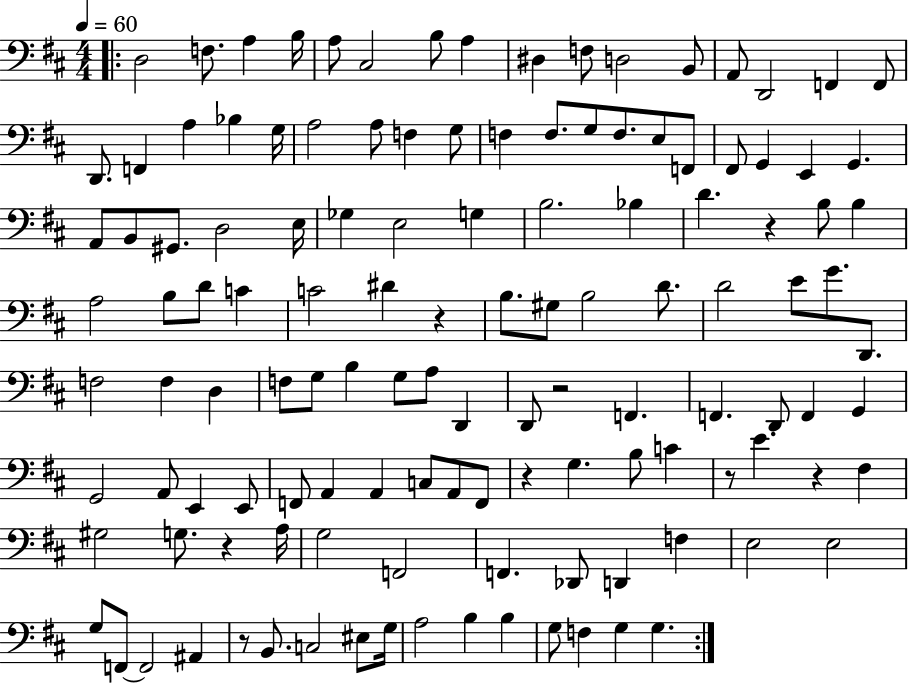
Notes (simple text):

D3/h F3/e. A3/q B3/s A3/e C#3/h B3/e A3/q D#3/q F3/e D3/h B2/e A2/e D2/h F2/q F2/e D2/e. F2/q A3/q Bb3/q G3/s A3/h A3/e F3/q G3/e F3/q F3/e. G3/e F3/e. E3/e F2/e F#2/e G2/q E2/q G2/q. A2/e B2/e G#2/e. D3/h E3/s Gb3/q E3/h G3/q B3/h. Bb3/q D4/q. R/q B3/e B3/q A3/h B3/e D4/e C4/q C4/h D#4/q R/q B3/e. G#3/e B3/h D4/e. D4/h E4/e G4/e. D2/e. F3/h F3/q D3/q F3/e G3/e B3/q G3/e A3/e D2/q D2/e R/h F2/q. F2/q. D2/e F2/q G2/q G2/h A2/e E2/q E2/e F2/e A2/q A2/q C3/e A2/e F2/e R/q G3/q. B3/e C4/q R/e E4/q. R/q F#3/q G#3/h G3/e. R/q A3/s G3/h F2/h F2/q. Db2/e D2/q F3/q E3/h E3/h G3/e F2/e F2/h A#2/q R/e B2/e. C3/h E#3/e G3/s A3/h B3/q B3/q G3/e F3/q G3/q G3/q.